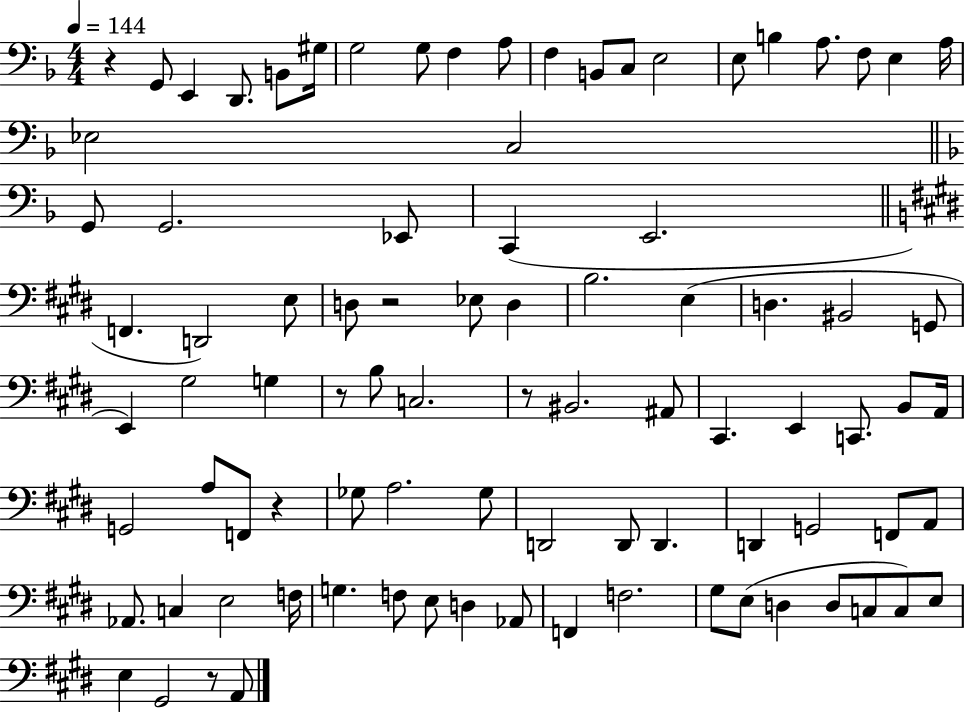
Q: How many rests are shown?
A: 6